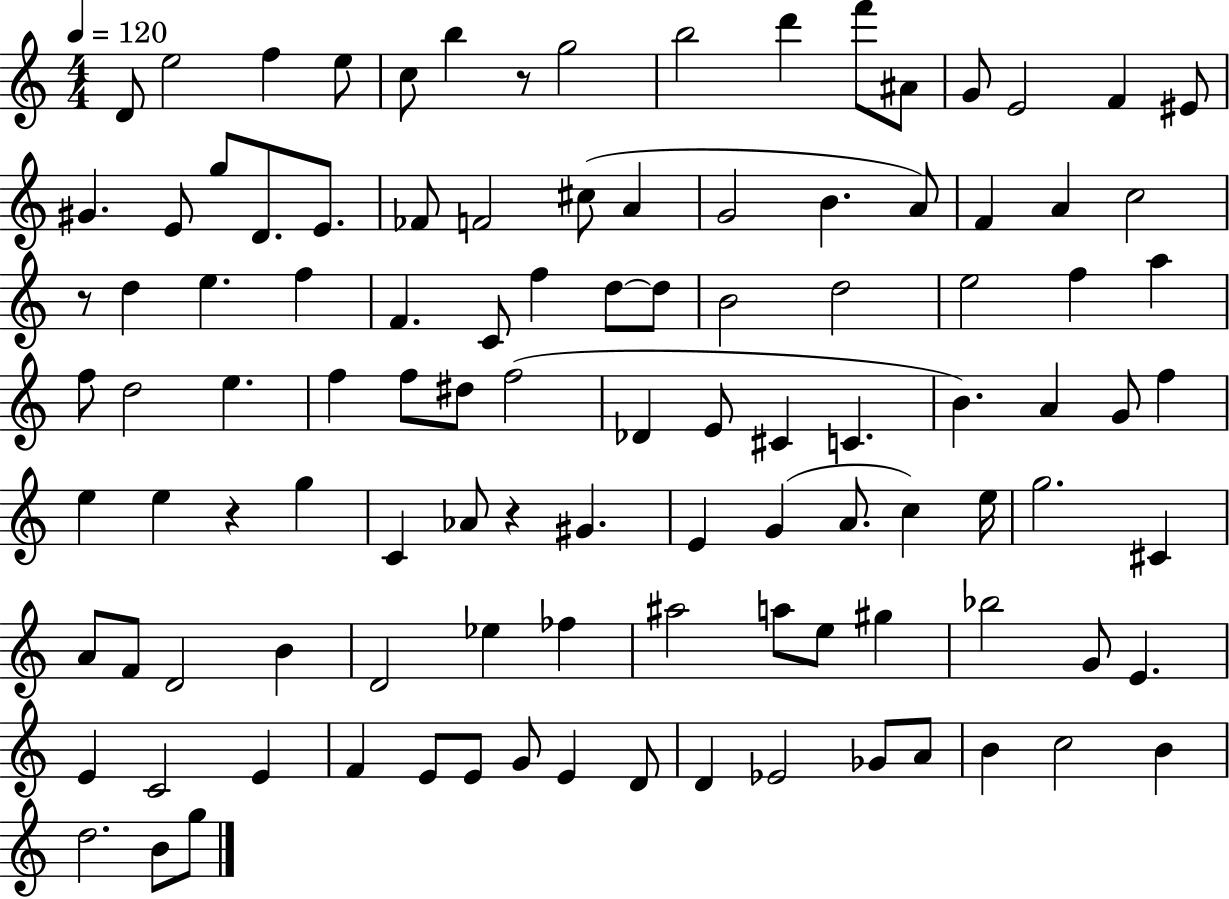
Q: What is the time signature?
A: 4/4